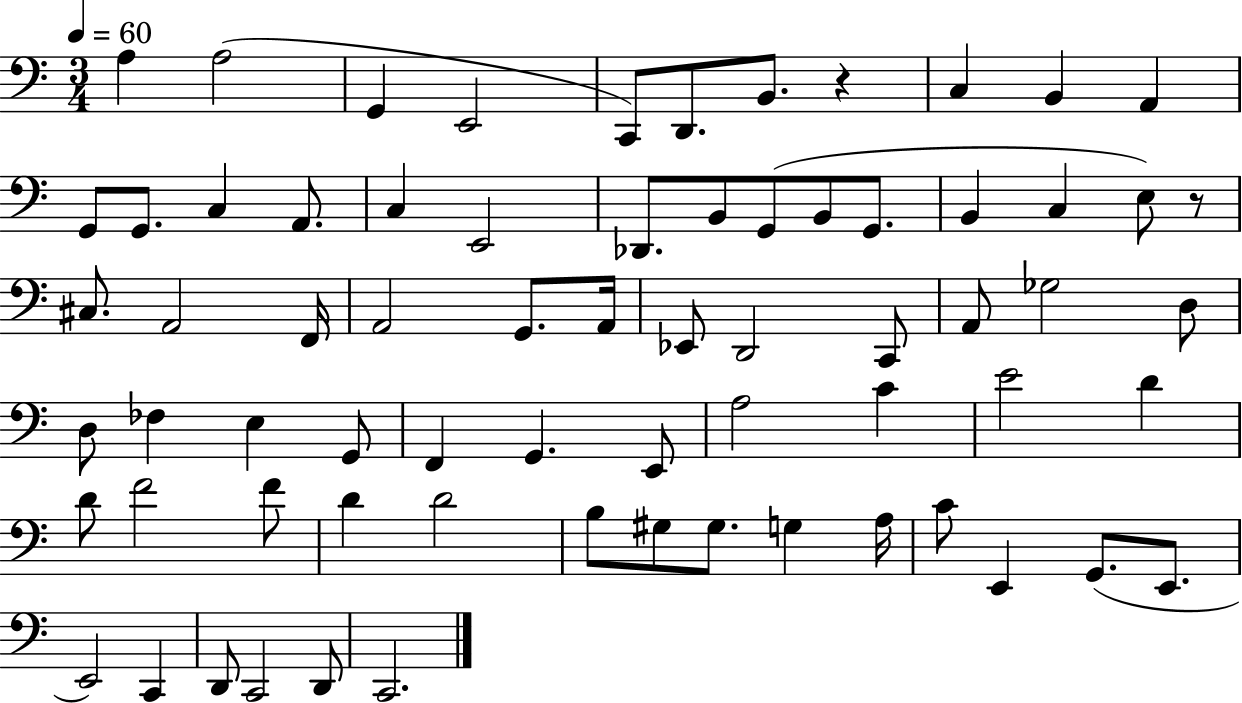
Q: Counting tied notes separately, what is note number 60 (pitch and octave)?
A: G2